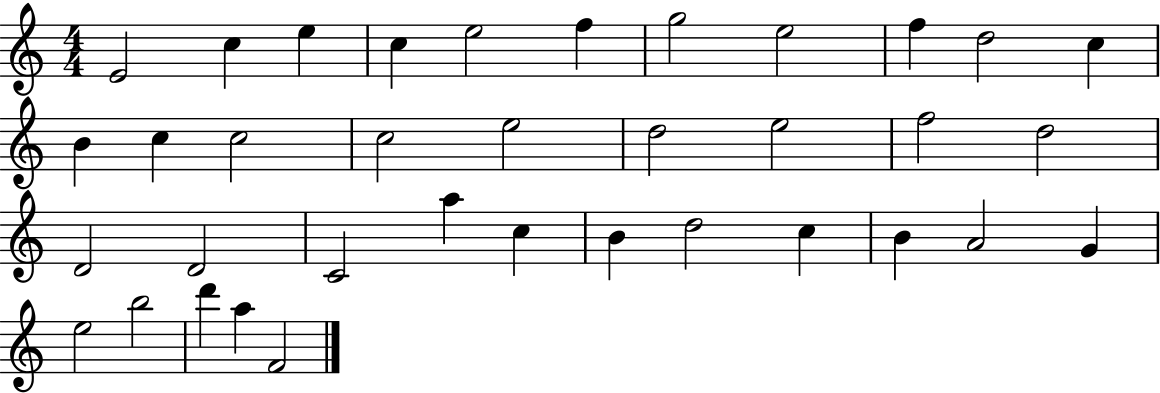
E4/h C5/q E5/q C5/q E5/h F5/q G5/h E5/h F5/q D5/h C5/q B4/q C5/q C5/h C5/h E5/h D5/h E5/h F5/h D5/h D4/h D4/h C4/h A5/q C5/q B4/q D5/h C5/q B4/q A4/h G4/q E5/h B5/h D6/q A5/q F4/h